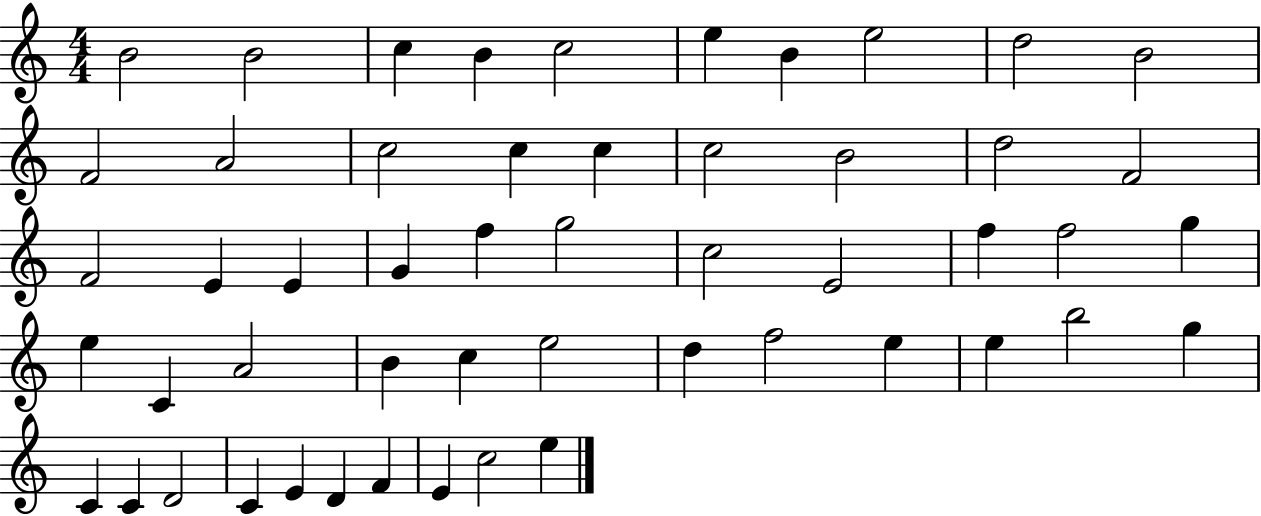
{
  \clef treble
  \numericTimeSignature
  \time 4/4
  \key c \major
  b'2 b'2 | c''4 b'4 c''2 | e''4 b'4 e''2 | d''2 b'2 | \break f'2 a'2 | c''2 c''4 c''4 | c''2 b'2 | d''2 f'2 | \break f'2 e'4 e'4 | g'4 f''4 g''2 | c''2 e'2 | f''4 f''2 g''4 | \break e''4 c'4 a'2 | b'4 c''4 e''2 | d''4 f''2 e''4 | e''4 b''2 g''4 | \break c'4 c'4 d'2 | c'4 e'4 d'4 f'4 | e'4 c''2 e''4 | \bar "|."
}